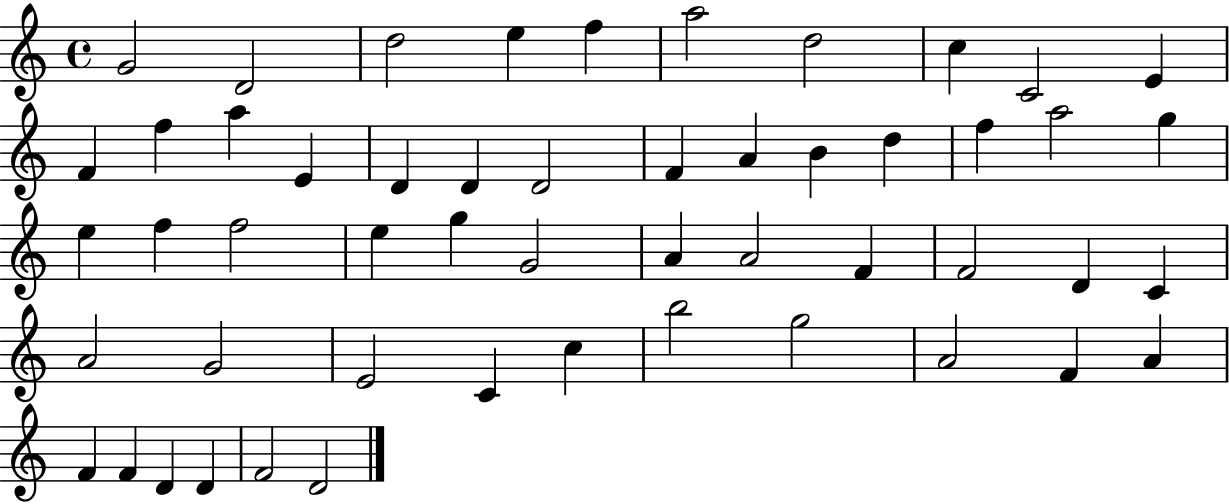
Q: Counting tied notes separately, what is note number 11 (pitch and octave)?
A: F4